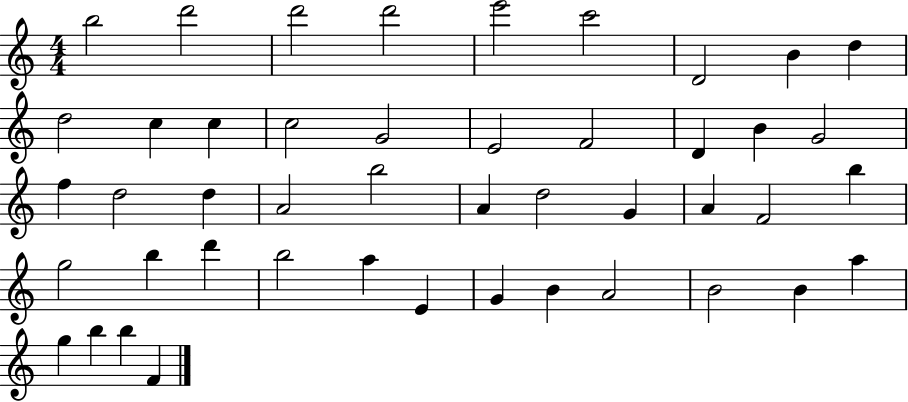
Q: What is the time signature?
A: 4/4